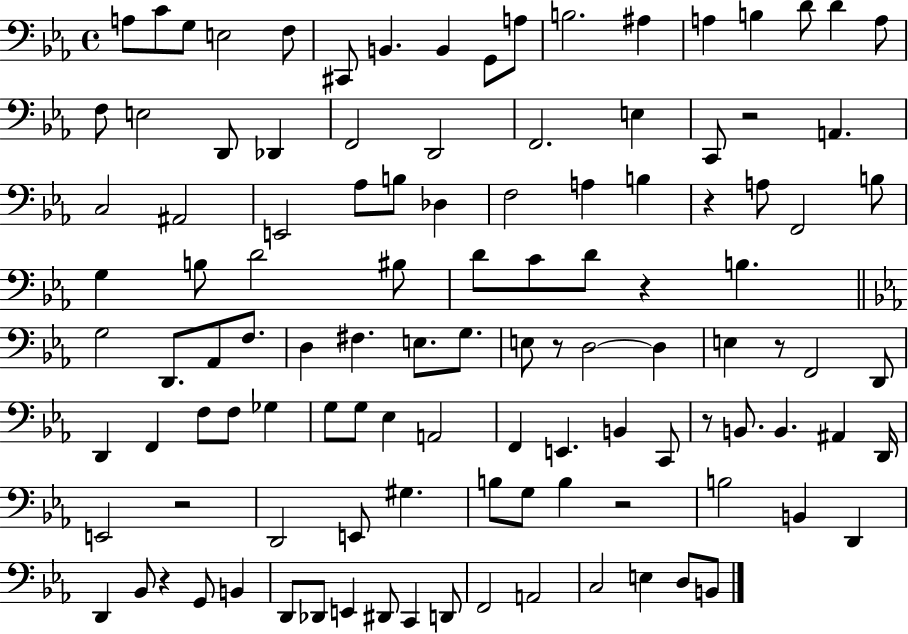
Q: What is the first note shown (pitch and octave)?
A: A3